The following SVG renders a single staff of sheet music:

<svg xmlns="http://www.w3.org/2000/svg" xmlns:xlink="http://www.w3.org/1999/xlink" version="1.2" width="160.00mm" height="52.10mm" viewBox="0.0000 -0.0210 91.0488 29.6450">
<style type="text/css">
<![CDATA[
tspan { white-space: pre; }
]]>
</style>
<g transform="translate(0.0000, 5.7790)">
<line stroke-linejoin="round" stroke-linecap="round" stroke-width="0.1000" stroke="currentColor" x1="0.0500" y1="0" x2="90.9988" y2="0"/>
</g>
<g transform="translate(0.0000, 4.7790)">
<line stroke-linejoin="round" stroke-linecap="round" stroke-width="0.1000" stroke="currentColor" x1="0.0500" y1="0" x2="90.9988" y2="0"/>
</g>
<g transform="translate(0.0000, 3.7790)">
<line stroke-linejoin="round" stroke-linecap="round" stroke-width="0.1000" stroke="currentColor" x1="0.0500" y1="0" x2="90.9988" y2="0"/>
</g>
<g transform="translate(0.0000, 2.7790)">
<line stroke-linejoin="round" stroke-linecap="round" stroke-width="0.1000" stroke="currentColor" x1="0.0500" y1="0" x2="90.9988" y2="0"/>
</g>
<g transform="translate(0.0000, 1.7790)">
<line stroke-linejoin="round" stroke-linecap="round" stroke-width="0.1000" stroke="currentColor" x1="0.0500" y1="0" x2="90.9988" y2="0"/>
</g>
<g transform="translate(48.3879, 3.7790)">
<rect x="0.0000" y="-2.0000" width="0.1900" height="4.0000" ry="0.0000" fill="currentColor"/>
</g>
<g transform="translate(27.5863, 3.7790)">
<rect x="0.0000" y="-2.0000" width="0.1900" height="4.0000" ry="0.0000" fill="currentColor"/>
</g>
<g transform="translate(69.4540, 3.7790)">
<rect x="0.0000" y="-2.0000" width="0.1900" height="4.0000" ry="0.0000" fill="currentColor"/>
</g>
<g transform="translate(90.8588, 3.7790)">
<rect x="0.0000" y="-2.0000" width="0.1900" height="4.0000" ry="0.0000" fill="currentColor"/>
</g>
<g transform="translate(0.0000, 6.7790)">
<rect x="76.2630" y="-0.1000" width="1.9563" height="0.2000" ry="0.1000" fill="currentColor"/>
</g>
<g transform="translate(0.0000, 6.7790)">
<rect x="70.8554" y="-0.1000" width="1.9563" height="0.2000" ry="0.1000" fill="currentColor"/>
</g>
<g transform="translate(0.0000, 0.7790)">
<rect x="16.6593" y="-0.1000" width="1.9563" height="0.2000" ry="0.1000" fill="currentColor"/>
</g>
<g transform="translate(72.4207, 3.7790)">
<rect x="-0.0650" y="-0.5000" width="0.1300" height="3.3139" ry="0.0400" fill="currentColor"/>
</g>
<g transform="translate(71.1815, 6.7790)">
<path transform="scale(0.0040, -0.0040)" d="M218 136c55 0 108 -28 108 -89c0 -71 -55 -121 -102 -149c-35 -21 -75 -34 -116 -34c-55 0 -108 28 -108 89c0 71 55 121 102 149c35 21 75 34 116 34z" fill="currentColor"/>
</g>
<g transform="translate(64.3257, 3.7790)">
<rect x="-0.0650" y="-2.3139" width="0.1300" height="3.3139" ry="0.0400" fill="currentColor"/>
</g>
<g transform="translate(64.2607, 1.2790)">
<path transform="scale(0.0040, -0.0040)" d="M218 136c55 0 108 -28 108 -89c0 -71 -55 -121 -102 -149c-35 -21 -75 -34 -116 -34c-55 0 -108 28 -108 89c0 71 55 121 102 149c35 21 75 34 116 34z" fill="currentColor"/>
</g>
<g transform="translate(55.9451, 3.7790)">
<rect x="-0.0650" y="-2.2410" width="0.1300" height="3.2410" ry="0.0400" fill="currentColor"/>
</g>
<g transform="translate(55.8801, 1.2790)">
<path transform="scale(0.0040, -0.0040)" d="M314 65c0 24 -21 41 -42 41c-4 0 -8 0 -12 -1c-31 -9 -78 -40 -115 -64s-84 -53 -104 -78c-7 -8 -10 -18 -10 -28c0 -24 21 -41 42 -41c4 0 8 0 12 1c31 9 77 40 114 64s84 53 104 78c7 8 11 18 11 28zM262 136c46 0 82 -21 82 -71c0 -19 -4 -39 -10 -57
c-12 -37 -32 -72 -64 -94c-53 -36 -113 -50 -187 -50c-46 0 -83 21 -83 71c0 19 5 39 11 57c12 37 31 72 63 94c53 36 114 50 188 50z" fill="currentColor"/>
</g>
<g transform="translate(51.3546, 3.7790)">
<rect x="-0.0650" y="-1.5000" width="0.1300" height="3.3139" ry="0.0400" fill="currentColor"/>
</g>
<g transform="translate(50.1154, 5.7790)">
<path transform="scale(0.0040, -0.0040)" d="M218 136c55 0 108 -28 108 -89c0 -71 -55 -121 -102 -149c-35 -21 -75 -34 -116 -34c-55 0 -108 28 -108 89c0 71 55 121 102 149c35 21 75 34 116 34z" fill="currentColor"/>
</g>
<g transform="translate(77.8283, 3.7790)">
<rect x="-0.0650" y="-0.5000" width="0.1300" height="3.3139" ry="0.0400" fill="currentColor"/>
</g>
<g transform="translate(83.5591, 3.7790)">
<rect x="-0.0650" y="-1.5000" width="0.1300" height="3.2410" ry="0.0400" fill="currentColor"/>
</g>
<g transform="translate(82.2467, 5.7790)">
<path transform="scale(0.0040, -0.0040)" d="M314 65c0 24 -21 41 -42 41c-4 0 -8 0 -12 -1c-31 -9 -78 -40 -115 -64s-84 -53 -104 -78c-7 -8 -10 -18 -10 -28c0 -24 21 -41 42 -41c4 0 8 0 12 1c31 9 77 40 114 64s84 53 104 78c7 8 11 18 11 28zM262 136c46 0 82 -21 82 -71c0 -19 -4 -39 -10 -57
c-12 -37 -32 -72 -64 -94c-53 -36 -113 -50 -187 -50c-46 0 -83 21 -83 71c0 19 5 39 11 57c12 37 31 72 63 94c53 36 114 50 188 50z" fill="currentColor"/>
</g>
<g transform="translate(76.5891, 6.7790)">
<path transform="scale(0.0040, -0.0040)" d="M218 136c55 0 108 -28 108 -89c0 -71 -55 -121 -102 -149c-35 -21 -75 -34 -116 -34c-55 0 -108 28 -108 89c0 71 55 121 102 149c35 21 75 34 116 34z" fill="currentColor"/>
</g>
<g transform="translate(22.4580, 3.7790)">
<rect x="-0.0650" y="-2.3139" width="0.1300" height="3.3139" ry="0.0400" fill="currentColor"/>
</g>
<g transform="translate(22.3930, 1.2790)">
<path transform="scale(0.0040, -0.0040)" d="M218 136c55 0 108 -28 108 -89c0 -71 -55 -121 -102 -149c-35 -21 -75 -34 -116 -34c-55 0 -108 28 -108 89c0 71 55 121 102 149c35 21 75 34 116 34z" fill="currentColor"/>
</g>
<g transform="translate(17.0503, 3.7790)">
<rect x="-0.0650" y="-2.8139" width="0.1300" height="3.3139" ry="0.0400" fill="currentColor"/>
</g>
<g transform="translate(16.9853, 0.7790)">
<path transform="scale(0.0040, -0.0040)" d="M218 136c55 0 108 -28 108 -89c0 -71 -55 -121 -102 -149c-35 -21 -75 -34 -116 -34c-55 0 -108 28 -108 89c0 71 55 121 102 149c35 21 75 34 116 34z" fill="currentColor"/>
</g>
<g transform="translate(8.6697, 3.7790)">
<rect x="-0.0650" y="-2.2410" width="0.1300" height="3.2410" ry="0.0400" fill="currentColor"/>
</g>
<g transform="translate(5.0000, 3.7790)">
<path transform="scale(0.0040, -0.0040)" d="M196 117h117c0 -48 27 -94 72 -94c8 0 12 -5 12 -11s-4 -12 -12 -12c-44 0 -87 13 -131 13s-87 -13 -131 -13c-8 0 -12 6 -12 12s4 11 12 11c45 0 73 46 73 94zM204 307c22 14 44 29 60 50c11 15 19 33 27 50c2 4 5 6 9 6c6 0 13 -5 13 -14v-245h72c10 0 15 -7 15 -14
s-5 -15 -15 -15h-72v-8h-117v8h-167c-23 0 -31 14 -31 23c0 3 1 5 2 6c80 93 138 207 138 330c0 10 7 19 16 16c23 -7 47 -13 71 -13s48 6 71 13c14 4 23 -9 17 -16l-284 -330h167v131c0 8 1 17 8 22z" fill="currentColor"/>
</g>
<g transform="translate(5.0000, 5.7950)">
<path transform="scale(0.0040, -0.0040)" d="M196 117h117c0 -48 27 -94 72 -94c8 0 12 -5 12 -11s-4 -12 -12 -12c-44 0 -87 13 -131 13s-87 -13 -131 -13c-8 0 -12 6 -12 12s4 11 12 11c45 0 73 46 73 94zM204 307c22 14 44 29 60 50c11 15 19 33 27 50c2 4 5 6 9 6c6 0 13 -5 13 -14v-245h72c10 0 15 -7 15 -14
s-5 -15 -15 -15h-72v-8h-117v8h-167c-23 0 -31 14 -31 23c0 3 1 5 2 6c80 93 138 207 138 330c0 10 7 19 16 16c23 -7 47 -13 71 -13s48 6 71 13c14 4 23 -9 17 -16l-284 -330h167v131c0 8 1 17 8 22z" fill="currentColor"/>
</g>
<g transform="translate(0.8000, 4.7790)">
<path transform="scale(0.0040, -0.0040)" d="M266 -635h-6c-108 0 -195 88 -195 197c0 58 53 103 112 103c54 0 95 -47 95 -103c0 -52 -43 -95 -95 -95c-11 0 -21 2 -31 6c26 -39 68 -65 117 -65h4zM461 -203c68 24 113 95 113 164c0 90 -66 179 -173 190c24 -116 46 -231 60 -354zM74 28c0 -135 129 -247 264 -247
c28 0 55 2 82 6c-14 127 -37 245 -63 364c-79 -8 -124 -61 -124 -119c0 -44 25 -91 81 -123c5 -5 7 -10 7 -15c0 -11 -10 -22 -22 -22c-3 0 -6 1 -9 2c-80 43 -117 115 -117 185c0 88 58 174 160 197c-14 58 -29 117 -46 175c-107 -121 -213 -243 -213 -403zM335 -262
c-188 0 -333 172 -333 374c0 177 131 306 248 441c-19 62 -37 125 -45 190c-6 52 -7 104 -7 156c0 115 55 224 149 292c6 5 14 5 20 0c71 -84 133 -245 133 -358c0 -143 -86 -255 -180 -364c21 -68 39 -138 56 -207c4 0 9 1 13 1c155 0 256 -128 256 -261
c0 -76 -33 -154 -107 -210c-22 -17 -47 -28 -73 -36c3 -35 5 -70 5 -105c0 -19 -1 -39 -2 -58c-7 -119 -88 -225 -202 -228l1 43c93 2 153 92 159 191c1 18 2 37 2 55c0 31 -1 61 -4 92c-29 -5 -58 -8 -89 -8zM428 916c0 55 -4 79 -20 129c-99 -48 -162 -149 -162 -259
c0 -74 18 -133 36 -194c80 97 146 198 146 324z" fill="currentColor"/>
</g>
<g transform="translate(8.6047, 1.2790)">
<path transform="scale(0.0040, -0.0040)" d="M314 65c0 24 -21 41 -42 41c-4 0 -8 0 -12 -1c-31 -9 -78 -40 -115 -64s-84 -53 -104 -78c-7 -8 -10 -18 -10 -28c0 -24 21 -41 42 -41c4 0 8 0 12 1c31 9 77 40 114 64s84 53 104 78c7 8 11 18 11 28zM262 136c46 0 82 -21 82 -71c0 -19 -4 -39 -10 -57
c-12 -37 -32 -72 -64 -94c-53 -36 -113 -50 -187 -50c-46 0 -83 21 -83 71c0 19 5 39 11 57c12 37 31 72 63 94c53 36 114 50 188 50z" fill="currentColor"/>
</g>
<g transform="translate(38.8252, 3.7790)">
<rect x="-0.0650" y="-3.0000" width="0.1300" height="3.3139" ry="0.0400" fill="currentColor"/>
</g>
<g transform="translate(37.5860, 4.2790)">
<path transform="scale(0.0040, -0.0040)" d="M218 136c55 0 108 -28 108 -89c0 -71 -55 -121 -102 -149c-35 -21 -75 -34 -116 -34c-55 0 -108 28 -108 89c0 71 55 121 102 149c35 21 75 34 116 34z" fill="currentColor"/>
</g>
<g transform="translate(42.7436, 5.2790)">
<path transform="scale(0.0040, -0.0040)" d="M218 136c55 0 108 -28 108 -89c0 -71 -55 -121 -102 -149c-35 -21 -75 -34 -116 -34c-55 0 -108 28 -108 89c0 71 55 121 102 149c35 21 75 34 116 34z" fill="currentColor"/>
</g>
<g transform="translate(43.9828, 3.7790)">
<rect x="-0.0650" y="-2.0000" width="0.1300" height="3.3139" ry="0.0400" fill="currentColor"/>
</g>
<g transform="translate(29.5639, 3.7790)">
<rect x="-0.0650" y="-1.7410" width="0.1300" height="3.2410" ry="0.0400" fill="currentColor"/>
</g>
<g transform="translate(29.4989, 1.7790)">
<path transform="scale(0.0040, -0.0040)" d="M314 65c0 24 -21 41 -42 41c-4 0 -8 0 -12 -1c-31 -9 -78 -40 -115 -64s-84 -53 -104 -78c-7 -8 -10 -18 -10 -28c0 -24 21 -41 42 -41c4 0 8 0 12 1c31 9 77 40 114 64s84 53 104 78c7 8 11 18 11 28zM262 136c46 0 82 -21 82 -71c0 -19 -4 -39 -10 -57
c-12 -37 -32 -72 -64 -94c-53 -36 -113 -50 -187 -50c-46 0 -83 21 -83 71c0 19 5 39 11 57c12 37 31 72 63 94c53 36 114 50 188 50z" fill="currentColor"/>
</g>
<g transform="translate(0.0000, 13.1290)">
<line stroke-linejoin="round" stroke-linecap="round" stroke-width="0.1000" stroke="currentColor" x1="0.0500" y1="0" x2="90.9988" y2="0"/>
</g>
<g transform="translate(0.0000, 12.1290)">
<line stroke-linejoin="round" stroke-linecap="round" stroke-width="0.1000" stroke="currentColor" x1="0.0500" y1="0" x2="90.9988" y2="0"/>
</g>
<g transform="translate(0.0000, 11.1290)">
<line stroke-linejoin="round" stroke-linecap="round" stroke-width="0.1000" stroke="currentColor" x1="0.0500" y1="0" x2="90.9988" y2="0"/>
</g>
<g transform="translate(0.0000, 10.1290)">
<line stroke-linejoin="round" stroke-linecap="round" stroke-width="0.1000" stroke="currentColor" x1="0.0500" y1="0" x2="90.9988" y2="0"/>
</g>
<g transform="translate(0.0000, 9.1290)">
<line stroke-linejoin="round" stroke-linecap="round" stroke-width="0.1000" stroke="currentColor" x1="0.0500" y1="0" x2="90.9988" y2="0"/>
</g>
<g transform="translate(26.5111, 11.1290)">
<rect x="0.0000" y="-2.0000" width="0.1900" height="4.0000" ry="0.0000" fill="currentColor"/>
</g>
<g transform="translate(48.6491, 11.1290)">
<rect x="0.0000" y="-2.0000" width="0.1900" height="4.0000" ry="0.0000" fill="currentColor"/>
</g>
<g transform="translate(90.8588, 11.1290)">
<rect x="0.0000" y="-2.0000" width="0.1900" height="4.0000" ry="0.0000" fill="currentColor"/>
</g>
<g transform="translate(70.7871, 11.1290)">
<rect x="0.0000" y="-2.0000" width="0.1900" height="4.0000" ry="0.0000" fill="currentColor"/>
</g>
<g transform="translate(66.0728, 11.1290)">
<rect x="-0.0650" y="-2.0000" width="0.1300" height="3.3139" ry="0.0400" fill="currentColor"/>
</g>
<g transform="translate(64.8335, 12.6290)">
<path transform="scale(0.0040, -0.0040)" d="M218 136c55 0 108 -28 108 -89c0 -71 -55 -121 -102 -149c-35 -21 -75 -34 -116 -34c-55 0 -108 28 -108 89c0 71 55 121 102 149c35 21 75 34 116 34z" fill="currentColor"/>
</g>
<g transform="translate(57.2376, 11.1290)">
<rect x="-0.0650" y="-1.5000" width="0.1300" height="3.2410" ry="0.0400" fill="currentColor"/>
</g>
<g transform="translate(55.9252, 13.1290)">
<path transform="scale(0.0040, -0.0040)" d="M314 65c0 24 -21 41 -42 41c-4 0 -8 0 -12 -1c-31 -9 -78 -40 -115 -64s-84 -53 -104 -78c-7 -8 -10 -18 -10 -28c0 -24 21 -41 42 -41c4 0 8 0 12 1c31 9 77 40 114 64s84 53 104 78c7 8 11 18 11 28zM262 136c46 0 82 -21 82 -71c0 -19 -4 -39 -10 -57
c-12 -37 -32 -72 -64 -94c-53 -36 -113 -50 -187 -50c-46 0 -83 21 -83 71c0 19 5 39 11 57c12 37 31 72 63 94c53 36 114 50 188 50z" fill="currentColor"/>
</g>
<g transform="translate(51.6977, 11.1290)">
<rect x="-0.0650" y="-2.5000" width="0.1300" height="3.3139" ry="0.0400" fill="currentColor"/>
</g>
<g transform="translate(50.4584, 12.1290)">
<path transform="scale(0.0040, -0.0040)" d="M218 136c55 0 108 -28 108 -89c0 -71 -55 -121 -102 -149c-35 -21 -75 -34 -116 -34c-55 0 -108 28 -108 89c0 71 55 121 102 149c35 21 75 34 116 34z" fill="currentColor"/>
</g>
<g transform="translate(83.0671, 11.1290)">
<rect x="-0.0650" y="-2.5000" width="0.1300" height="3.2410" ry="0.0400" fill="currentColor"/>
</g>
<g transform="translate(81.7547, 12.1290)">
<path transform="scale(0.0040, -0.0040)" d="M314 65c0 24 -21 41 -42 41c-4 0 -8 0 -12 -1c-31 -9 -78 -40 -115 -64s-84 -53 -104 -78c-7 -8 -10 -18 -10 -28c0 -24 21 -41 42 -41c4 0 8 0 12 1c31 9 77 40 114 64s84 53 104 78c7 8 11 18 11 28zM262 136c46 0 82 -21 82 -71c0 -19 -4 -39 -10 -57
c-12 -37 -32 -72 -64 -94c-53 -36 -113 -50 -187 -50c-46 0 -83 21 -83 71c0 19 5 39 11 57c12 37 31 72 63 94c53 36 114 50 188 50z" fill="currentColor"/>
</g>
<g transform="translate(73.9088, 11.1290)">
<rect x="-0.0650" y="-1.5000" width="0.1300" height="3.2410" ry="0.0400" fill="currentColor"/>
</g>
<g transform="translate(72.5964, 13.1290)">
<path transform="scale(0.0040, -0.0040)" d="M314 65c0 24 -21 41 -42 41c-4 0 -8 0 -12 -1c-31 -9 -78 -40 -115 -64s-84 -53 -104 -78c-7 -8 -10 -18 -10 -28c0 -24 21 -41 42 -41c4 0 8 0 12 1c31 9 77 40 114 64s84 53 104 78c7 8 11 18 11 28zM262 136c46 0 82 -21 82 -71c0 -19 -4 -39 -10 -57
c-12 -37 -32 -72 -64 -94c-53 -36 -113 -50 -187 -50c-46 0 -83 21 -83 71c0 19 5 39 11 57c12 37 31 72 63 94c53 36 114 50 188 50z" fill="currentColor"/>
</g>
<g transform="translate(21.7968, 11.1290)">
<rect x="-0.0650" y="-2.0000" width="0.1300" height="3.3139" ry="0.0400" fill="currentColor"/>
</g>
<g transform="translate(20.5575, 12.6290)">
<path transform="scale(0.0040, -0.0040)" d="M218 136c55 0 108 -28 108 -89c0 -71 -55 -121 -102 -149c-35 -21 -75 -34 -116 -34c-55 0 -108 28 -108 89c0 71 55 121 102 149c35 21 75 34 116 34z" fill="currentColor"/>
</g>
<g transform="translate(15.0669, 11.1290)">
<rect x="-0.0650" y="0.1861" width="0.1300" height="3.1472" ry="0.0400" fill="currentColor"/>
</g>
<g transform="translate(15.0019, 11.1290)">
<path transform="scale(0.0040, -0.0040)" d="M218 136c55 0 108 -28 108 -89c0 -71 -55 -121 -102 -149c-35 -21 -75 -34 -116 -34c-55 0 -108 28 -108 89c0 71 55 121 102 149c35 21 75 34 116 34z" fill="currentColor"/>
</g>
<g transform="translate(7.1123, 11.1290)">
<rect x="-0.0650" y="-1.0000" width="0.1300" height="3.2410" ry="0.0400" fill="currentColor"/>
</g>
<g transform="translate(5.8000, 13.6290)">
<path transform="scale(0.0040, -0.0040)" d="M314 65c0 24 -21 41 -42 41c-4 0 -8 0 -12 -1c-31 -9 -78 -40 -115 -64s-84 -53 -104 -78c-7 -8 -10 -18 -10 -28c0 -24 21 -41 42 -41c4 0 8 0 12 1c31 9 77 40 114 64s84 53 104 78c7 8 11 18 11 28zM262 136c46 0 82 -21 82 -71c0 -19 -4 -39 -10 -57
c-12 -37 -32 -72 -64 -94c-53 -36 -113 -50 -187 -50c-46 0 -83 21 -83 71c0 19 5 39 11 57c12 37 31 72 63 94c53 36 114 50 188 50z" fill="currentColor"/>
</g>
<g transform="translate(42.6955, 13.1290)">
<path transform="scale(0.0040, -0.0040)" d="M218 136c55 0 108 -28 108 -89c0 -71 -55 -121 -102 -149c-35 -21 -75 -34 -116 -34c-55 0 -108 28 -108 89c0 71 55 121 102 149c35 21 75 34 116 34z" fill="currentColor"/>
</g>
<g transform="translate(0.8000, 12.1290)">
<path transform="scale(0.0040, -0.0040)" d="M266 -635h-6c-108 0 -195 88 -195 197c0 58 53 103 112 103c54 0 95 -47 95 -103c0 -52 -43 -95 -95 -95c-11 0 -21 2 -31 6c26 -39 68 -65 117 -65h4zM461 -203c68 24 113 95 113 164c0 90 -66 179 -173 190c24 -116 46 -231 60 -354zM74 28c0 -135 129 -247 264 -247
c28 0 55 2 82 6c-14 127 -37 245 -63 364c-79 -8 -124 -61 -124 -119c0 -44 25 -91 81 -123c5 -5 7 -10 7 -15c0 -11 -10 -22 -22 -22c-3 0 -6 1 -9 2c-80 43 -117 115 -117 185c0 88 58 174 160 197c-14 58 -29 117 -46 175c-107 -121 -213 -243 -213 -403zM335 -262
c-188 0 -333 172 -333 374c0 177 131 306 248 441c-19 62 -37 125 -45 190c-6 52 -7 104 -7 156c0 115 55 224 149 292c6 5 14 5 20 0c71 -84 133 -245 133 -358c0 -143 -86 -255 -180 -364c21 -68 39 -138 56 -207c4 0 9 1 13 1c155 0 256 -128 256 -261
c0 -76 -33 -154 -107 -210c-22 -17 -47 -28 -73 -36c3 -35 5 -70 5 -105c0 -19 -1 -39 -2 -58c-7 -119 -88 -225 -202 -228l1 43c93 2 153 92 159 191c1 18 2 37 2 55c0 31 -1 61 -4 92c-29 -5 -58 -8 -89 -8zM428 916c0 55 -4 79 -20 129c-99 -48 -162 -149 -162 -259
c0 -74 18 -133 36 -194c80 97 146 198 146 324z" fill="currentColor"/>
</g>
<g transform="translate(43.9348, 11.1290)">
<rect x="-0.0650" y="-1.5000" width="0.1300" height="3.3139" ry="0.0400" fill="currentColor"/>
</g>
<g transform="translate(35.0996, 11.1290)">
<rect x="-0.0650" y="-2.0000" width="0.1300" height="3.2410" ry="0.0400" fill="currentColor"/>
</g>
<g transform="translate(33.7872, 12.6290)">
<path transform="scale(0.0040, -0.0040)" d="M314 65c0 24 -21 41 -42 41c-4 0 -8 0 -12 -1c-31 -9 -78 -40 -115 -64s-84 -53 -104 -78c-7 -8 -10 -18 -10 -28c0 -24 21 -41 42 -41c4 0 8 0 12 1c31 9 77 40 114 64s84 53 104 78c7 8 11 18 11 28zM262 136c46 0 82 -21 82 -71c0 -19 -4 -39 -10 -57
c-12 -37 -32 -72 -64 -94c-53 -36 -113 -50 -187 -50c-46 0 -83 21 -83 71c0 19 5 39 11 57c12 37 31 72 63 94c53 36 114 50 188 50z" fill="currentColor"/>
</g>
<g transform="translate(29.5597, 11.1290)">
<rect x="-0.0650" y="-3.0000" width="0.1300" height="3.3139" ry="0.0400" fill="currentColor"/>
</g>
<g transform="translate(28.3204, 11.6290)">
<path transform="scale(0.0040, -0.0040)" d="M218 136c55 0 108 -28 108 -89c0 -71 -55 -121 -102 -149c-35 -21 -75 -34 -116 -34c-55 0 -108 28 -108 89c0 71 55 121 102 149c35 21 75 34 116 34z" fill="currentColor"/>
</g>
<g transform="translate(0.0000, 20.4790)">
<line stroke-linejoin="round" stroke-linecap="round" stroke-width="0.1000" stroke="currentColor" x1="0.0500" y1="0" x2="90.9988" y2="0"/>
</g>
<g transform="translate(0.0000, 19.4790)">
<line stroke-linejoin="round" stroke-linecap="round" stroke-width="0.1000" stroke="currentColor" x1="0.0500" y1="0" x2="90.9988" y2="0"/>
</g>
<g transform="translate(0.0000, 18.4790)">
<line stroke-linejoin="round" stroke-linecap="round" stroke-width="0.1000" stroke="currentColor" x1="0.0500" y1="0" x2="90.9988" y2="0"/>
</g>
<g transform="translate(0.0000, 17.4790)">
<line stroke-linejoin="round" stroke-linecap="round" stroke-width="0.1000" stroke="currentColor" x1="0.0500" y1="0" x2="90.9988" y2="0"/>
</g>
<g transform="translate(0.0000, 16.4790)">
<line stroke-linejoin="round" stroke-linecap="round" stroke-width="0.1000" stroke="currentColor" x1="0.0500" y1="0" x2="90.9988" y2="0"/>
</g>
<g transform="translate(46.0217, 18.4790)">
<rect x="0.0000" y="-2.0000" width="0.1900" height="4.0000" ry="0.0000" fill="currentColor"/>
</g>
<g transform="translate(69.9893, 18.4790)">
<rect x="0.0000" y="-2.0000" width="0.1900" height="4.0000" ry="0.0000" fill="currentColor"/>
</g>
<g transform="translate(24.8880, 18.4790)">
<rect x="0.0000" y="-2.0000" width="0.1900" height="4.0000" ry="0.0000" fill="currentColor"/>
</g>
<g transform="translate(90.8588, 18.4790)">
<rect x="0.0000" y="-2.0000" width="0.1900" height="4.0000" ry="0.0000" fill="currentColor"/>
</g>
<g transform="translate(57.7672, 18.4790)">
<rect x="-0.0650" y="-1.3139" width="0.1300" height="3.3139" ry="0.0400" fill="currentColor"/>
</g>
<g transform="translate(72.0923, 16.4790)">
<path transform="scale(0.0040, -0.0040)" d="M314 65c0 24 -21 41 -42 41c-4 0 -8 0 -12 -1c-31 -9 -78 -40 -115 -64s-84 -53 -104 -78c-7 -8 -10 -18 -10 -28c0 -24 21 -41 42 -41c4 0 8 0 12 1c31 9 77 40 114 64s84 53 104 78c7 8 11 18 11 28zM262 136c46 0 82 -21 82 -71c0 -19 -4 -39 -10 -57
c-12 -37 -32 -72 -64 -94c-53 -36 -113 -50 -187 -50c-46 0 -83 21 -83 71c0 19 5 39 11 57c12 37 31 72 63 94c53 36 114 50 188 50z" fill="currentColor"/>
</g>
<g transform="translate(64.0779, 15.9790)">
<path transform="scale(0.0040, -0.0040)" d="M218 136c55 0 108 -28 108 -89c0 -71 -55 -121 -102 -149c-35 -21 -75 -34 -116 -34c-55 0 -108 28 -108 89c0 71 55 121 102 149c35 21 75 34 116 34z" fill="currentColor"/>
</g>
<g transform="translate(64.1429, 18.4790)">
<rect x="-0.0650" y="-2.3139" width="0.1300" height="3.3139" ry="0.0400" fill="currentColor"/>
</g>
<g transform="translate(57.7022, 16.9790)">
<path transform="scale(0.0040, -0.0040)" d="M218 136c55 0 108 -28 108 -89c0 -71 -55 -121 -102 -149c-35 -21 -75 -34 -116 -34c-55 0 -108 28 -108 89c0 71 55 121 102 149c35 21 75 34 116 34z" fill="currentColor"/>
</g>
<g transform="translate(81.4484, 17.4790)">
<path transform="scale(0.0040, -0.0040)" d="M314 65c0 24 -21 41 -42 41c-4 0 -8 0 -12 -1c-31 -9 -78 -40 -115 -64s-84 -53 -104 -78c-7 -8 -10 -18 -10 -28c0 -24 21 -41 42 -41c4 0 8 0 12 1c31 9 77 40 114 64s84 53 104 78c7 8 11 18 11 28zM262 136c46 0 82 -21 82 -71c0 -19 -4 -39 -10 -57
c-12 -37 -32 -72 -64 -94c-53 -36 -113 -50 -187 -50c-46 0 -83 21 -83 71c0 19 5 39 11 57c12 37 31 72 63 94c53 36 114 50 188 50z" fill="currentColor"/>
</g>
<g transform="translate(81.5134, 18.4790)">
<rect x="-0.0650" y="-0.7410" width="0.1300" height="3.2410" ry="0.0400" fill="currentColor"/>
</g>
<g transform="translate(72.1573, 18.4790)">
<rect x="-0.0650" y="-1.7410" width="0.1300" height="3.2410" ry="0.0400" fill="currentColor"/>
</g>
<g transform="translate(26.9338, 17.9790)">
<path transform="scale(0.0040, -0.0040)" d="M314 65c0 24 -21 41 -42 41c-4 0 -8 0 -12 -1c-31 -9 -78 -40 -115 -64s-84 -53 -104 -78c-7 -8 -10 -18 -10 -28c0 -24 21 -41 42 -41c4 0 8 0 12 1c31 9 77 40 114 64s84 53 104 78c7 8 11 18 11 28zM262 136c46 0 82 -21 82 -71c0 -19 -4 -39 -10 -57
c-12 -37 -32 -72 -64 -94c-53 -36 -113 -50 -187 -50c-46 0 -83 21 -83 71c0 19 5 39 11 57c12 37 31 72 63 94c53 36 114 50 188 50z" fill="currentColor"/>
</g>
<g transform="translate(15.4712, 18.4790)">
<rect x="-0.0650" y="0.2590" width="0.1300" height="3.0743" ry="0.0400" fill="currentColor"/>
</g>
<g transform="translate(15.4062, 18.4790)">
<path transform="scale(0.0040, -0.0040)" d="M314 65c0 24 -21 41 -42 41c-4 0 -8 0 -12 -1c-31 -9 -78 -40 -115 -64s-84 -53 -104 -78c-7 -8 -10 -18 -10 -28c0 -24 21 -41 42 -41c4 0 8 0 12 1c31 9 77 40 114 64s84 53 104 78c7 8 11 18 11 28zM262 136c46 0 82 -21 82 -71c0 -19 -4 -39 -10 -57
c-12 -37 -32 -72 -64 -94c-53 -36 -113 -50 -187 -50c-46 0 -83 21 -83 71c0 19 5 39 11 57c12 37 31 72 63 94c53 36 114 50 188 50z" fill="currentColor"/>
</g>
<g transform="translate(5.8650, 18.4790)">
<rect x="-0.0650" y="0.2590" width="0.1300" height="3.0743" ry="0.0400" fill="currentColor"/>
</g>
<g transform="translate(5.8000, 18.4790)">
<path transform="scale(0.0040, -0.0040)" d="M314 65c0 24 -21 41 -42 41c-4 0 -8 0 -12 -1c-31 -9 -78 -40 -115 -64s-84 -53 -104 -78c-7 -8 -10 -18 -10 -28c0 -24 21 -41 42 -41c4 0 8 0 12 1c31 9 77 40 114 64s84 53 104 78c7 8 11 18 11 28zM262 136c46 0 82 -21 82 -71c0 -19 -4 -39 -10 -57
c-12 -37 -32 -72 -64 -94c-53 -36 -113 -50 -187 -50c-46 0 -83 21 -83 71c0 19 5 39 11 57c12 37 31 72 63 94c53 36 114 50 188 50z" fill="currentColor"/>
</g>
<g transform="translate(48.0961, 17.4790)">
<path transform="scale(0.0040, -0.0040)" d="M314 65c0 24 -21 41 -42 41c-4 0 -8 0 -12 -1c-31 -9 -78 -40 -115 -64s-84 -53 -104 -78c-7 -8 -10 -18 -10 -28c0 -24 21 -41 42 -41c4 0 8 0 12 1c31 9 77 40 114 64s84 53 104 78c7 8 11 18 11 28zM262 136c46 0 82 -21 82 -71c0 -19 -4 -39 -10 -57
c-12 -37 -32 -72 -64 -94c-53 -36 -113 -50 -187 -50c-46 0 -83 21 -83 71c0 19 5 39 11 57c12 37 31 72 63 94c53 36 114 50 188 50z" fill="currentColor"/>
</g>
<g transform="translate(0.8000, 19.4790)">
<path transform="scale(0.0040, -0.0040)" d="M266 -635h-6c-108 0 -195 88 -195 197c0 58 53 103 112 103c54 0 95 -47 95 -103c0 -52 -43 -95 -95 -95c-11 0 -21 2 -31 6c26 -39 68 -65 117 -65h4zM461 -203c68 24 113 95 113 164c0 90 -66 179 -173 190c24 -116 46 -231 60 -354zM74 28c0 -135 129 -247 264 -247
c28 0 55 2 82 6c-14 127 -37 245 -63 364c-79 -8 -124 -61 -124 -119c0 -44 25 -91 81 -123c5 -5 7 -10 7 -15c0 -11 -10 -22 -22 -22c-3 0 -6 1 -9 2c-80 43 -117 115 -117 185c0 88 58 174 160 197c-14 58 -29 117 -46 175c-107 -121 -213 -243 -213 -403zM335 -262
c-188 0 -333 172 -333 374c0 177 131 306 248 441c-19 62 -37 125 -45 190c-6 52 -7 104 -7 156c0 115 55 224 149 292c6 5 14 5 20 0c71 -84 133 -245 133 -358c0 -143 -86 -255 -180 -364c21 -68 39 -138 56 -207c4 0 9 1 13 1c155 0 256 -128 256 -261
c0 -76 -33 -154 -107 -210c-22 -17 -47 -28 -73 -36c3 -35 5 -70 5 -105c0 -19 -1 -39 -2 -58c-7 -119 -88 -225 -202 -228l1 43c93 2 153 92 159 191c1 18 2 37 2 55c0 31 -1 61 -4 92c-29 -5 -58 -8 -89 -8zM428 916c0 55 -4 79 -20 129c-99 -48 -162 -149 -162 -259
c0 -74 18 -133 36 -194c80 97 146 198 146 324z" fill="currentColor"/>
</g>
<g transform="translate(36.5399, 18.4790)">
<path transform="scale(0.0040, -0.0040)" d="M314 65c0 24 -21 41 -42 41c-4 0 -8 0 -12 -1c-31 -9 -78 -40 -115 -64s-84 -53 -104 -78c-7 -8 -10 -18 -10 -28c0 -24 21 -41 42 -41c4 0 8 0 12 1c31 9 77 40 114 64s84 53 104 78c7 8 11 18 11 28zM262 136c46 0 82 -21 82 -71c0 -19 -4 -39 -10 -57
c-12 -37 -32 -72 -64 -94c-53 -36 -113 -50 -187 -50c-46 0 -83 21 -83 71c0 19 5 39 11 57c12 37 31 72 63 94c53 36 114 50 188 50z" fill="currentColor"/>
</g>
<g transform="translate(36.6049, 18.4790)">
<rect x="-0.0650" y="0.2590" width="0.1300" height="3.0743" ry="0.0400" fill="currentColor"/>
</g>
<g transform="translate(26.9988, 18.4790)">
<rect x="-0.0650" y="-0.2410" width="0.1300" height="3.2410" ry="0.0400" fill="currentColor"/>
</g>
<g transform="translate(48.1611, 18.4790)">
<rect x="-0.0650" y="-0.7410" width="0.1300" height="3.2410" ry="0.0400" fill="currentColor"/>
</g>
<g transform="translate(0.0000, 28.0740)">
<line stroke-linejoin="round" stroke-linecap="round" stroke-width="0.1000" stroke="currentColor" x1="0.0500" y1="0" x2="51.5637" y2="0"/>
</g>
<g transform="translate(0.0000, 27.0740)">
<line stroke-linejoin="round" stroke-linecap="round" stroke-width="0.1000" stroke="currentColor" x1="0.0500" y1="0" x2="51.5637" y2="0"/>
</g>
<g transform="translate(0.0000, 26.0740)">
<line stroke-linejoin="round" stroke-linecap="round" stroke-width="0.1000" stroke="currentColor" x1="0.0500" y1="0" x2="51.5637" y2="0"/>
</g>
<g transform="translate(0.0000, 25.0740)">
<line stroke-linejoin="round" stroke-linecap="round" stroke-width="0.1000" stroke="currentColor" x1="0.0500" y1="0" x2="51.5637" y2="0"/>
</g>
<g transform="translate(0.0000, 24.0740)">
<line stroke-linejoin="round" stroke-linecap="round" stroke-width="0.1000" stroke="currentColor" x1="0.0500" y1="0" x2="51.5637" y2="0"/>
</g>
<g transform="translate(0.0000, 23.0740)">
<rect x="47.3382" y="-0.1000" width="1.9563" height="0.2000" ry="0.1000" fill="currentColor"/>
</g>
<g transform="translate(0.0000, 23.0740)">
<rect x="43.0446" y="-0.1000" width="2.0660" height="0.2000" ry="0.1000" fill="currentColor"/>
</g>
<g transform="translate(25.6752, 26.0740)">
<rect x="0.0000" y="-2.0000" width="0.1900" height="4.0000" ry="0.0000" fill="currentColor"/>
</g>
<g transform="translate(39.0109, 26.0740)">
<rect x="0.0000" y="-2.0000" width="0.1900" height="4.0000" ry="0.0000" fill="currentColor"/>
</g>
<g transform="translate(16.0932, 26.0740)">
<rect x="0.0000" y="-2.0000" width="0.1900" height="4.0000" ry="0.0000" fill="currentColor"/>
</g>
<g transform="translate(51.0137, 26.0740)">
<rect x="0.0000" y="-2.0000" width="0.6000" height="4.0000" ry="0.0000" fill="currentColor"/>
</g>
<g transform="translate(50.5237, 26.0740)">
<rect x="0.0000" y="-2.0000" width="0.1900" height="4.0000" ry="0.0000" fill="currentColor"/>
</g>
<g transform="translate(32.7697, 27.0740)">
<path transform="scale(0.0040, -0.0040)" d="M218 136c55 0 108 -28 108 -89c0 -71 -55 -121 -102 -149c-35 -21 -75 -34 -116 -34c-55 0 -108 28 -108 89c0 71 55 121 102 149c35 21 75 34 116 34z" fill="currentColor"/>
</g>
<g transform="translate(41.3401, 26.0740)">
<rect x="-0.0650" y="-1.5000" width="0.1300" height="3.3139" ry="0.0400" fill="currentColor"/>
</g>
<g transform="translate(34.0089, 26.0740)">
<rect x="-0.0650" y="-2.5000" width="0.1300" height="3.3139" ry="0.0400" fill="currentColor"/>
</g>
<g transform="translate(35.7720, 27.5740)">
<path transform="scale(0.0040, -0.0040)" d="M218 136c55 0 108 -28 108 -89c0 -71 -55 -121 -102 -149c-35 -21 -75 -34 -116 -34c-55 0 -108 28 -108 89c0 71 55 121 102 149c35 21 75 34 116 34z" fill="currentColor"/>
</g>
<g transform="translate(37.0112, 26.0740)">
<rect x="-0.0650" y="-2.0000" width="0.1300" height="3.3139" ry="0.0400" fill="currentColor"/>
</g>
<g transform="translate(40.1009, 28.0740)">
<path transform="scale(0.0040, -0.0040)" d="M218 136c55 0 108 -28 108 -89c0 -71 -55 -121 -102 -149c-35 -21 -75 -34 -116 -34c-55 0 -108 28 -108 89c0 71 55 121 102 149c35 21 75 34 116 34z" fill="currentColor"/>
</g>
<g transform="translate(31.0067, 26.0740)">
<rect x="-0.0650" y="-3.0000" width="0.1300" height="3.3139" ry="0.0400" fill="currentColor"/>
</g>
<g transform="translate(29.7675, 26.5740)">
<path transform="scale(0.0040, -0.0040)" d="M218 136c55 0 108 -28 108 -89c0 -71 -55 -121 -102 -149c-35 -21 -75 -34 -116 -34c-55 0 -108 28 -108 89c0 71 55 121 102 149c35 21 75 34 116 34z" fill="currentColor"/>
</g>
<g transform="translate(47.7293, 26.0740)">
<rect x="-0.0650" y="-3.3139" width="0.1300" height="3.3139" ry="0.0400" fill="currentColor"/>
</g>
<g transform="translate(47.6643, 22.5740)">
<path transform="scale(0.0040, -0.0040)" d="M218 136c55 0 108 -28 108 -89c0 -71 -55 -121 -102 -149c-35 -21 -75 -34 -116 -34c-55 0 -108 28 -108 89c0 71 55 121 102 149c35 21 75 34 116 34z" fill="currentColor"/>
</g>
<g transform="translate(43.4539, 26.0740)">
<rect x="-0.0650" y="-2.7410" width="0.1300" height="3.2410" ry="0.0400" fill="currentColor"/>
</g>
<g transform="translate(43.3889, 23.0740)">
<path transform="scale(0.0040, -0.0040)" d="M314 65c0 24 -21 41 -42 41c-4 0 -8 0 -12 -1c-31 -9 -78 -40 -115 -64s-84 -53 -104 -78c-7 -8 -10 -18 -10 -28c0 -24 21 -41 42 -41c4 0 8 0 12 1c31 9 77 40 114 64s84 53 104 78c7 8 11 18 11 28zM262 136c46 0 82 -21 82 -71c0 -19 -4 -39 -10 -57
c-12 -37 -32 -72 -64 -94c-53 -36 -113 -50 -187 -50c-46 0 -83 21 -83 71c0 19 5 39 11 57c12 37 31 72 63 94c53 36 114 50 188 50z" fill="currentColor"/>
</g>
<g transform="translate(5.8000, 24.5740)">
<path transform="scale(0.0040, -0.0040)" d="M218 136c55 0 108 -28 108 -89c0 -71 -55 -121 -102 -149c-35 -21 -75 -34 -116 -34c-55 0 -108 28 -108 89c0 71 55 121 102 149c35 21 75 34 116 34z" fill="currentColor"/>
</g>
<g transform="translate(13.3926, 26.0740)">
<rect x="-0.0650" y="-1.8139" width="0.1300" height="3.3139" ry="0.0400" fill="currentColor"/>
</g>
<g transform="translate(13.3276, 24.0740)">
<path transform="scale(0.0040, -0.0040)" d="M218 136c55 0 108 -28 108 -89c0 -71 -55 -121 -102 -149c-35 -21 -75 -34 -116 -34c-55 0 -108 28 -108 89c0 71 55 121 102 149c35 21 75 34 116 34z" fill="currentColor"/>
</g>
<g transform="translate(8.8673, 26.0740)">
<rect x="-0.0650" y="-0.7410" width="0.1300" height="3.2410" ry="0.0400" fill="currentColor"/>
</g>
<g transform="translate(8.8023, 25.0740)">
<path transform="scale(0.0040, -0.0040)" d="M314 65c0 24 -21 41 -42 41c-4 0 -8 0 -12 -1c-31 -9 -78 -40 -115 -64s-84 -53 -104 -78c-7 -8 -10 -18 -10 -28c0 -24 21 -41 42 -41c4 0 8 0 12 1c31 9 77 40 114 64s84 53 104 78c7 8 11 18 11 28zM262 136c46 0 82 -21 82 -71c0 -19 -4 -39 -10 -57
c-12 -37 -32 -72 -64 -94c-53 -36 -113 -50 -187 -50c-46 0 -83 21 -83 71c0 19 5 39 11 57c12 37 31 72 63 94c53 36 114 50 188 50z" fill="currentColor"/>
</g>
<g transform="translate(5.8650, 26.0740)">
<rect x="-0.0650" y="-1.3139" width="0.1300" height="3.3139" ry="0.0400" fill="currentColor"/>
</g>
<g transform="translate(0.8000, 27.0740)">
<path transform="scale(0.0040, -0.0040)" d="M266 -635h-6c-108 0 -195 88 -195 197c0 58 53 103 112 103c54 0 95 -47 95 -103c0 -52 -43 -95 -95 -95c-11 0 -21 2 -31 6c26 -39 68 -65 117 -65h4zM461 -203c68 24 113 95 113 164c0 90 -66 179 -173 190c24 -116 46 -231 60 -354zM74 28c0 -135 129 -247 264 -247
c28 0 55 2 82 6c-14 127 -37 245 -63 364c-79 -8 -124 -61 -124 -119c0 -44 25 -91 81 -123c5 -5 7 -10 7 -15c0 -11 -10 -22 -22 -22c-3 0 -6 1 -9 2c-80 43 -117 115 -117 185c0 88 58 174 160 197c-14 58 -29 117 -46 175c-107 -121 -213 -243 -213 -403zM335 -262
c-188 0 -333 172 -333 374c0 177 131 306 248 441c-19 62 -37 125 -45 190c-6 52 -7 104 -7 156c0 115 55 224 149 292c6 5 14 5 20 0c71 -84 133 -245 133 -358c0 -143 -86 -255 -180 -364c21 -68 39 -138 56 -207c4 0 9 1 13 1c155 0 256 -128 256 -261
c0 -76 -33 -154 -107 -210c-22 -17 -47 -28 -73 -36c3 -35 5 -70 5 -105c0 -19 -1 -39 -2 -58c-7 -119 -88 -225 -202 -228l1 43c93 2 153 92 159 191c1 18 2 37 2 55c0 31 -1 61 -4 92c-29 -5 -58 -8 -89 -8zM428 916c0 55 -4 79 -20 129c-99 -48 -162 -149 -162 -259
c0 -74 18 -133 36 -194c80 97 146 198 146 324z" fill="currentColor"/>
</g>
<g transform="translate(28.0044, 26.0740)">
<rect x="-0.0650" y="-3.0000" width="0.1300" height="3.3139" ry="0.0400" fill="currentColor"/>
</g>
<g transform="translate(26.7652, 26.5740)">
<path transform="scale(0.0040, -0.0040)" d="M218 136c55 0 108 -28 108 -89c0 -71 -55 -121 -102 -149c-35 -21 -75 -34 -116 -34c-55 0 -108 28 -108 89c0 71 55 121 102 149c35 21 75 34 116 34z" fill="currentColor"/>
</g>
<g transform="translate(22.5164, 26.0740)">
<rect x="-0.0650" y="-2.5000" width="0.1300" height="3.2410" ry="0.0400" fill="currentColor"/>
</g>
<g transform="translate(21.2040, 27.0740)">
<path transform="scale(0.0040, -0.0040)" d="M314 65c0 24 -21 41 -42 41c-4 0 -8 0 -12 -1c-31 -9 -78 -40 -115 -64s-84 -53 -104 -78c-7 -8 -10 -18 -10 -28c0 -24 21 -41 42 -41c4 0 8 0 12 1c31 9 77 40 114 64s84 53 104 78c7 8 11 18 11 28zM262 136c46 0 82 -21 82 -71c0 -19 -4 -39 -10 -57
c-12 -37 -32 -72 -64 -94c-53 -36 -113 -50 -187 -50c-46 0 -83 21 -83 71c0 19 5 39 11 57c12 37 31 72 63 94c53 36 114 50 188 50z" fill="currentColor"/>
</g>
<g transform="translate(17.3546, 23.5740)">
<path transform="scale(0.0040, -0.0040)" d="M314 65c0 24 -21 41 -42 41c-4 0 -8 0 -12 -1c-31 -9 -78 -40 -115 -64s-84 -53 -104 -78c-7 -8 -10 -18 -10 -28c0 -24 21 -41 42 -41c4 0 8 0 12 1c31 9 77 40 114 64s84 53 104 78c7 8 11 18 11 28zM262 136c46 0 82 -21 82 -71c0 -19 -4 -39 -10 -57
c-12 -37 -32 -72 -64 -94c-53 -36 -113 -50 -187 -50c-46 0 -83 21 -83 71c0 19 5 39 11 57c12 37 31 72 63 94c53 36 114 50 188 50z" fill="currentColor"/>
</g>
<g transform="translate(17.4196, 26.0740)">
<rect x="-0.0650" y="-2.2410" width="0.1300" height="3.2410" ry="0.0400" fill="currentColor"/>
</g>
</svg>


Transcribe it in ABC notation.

X:1
T:
M:4/4
L:1/8
K:C
g4 a2 g2 | f4 A2 F2 | E2 g4 g2 | C2 C2 E4 |
D4 B2 F2 | A2 F4 E2 | G2 E4 F2 | E4 G4 |
B4 B4 | c4 B4 | d4 e2 g2 | f4 d4 |
e2 d4 f2 | g4 G4 | A2 A2 G2 F2 | E2 a4 b2 |]